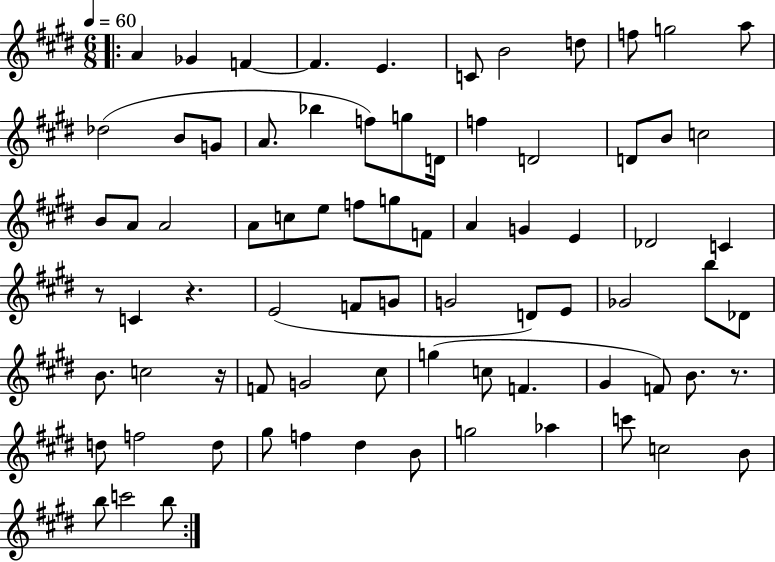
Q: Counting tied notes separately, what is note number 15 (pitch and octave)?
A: A4